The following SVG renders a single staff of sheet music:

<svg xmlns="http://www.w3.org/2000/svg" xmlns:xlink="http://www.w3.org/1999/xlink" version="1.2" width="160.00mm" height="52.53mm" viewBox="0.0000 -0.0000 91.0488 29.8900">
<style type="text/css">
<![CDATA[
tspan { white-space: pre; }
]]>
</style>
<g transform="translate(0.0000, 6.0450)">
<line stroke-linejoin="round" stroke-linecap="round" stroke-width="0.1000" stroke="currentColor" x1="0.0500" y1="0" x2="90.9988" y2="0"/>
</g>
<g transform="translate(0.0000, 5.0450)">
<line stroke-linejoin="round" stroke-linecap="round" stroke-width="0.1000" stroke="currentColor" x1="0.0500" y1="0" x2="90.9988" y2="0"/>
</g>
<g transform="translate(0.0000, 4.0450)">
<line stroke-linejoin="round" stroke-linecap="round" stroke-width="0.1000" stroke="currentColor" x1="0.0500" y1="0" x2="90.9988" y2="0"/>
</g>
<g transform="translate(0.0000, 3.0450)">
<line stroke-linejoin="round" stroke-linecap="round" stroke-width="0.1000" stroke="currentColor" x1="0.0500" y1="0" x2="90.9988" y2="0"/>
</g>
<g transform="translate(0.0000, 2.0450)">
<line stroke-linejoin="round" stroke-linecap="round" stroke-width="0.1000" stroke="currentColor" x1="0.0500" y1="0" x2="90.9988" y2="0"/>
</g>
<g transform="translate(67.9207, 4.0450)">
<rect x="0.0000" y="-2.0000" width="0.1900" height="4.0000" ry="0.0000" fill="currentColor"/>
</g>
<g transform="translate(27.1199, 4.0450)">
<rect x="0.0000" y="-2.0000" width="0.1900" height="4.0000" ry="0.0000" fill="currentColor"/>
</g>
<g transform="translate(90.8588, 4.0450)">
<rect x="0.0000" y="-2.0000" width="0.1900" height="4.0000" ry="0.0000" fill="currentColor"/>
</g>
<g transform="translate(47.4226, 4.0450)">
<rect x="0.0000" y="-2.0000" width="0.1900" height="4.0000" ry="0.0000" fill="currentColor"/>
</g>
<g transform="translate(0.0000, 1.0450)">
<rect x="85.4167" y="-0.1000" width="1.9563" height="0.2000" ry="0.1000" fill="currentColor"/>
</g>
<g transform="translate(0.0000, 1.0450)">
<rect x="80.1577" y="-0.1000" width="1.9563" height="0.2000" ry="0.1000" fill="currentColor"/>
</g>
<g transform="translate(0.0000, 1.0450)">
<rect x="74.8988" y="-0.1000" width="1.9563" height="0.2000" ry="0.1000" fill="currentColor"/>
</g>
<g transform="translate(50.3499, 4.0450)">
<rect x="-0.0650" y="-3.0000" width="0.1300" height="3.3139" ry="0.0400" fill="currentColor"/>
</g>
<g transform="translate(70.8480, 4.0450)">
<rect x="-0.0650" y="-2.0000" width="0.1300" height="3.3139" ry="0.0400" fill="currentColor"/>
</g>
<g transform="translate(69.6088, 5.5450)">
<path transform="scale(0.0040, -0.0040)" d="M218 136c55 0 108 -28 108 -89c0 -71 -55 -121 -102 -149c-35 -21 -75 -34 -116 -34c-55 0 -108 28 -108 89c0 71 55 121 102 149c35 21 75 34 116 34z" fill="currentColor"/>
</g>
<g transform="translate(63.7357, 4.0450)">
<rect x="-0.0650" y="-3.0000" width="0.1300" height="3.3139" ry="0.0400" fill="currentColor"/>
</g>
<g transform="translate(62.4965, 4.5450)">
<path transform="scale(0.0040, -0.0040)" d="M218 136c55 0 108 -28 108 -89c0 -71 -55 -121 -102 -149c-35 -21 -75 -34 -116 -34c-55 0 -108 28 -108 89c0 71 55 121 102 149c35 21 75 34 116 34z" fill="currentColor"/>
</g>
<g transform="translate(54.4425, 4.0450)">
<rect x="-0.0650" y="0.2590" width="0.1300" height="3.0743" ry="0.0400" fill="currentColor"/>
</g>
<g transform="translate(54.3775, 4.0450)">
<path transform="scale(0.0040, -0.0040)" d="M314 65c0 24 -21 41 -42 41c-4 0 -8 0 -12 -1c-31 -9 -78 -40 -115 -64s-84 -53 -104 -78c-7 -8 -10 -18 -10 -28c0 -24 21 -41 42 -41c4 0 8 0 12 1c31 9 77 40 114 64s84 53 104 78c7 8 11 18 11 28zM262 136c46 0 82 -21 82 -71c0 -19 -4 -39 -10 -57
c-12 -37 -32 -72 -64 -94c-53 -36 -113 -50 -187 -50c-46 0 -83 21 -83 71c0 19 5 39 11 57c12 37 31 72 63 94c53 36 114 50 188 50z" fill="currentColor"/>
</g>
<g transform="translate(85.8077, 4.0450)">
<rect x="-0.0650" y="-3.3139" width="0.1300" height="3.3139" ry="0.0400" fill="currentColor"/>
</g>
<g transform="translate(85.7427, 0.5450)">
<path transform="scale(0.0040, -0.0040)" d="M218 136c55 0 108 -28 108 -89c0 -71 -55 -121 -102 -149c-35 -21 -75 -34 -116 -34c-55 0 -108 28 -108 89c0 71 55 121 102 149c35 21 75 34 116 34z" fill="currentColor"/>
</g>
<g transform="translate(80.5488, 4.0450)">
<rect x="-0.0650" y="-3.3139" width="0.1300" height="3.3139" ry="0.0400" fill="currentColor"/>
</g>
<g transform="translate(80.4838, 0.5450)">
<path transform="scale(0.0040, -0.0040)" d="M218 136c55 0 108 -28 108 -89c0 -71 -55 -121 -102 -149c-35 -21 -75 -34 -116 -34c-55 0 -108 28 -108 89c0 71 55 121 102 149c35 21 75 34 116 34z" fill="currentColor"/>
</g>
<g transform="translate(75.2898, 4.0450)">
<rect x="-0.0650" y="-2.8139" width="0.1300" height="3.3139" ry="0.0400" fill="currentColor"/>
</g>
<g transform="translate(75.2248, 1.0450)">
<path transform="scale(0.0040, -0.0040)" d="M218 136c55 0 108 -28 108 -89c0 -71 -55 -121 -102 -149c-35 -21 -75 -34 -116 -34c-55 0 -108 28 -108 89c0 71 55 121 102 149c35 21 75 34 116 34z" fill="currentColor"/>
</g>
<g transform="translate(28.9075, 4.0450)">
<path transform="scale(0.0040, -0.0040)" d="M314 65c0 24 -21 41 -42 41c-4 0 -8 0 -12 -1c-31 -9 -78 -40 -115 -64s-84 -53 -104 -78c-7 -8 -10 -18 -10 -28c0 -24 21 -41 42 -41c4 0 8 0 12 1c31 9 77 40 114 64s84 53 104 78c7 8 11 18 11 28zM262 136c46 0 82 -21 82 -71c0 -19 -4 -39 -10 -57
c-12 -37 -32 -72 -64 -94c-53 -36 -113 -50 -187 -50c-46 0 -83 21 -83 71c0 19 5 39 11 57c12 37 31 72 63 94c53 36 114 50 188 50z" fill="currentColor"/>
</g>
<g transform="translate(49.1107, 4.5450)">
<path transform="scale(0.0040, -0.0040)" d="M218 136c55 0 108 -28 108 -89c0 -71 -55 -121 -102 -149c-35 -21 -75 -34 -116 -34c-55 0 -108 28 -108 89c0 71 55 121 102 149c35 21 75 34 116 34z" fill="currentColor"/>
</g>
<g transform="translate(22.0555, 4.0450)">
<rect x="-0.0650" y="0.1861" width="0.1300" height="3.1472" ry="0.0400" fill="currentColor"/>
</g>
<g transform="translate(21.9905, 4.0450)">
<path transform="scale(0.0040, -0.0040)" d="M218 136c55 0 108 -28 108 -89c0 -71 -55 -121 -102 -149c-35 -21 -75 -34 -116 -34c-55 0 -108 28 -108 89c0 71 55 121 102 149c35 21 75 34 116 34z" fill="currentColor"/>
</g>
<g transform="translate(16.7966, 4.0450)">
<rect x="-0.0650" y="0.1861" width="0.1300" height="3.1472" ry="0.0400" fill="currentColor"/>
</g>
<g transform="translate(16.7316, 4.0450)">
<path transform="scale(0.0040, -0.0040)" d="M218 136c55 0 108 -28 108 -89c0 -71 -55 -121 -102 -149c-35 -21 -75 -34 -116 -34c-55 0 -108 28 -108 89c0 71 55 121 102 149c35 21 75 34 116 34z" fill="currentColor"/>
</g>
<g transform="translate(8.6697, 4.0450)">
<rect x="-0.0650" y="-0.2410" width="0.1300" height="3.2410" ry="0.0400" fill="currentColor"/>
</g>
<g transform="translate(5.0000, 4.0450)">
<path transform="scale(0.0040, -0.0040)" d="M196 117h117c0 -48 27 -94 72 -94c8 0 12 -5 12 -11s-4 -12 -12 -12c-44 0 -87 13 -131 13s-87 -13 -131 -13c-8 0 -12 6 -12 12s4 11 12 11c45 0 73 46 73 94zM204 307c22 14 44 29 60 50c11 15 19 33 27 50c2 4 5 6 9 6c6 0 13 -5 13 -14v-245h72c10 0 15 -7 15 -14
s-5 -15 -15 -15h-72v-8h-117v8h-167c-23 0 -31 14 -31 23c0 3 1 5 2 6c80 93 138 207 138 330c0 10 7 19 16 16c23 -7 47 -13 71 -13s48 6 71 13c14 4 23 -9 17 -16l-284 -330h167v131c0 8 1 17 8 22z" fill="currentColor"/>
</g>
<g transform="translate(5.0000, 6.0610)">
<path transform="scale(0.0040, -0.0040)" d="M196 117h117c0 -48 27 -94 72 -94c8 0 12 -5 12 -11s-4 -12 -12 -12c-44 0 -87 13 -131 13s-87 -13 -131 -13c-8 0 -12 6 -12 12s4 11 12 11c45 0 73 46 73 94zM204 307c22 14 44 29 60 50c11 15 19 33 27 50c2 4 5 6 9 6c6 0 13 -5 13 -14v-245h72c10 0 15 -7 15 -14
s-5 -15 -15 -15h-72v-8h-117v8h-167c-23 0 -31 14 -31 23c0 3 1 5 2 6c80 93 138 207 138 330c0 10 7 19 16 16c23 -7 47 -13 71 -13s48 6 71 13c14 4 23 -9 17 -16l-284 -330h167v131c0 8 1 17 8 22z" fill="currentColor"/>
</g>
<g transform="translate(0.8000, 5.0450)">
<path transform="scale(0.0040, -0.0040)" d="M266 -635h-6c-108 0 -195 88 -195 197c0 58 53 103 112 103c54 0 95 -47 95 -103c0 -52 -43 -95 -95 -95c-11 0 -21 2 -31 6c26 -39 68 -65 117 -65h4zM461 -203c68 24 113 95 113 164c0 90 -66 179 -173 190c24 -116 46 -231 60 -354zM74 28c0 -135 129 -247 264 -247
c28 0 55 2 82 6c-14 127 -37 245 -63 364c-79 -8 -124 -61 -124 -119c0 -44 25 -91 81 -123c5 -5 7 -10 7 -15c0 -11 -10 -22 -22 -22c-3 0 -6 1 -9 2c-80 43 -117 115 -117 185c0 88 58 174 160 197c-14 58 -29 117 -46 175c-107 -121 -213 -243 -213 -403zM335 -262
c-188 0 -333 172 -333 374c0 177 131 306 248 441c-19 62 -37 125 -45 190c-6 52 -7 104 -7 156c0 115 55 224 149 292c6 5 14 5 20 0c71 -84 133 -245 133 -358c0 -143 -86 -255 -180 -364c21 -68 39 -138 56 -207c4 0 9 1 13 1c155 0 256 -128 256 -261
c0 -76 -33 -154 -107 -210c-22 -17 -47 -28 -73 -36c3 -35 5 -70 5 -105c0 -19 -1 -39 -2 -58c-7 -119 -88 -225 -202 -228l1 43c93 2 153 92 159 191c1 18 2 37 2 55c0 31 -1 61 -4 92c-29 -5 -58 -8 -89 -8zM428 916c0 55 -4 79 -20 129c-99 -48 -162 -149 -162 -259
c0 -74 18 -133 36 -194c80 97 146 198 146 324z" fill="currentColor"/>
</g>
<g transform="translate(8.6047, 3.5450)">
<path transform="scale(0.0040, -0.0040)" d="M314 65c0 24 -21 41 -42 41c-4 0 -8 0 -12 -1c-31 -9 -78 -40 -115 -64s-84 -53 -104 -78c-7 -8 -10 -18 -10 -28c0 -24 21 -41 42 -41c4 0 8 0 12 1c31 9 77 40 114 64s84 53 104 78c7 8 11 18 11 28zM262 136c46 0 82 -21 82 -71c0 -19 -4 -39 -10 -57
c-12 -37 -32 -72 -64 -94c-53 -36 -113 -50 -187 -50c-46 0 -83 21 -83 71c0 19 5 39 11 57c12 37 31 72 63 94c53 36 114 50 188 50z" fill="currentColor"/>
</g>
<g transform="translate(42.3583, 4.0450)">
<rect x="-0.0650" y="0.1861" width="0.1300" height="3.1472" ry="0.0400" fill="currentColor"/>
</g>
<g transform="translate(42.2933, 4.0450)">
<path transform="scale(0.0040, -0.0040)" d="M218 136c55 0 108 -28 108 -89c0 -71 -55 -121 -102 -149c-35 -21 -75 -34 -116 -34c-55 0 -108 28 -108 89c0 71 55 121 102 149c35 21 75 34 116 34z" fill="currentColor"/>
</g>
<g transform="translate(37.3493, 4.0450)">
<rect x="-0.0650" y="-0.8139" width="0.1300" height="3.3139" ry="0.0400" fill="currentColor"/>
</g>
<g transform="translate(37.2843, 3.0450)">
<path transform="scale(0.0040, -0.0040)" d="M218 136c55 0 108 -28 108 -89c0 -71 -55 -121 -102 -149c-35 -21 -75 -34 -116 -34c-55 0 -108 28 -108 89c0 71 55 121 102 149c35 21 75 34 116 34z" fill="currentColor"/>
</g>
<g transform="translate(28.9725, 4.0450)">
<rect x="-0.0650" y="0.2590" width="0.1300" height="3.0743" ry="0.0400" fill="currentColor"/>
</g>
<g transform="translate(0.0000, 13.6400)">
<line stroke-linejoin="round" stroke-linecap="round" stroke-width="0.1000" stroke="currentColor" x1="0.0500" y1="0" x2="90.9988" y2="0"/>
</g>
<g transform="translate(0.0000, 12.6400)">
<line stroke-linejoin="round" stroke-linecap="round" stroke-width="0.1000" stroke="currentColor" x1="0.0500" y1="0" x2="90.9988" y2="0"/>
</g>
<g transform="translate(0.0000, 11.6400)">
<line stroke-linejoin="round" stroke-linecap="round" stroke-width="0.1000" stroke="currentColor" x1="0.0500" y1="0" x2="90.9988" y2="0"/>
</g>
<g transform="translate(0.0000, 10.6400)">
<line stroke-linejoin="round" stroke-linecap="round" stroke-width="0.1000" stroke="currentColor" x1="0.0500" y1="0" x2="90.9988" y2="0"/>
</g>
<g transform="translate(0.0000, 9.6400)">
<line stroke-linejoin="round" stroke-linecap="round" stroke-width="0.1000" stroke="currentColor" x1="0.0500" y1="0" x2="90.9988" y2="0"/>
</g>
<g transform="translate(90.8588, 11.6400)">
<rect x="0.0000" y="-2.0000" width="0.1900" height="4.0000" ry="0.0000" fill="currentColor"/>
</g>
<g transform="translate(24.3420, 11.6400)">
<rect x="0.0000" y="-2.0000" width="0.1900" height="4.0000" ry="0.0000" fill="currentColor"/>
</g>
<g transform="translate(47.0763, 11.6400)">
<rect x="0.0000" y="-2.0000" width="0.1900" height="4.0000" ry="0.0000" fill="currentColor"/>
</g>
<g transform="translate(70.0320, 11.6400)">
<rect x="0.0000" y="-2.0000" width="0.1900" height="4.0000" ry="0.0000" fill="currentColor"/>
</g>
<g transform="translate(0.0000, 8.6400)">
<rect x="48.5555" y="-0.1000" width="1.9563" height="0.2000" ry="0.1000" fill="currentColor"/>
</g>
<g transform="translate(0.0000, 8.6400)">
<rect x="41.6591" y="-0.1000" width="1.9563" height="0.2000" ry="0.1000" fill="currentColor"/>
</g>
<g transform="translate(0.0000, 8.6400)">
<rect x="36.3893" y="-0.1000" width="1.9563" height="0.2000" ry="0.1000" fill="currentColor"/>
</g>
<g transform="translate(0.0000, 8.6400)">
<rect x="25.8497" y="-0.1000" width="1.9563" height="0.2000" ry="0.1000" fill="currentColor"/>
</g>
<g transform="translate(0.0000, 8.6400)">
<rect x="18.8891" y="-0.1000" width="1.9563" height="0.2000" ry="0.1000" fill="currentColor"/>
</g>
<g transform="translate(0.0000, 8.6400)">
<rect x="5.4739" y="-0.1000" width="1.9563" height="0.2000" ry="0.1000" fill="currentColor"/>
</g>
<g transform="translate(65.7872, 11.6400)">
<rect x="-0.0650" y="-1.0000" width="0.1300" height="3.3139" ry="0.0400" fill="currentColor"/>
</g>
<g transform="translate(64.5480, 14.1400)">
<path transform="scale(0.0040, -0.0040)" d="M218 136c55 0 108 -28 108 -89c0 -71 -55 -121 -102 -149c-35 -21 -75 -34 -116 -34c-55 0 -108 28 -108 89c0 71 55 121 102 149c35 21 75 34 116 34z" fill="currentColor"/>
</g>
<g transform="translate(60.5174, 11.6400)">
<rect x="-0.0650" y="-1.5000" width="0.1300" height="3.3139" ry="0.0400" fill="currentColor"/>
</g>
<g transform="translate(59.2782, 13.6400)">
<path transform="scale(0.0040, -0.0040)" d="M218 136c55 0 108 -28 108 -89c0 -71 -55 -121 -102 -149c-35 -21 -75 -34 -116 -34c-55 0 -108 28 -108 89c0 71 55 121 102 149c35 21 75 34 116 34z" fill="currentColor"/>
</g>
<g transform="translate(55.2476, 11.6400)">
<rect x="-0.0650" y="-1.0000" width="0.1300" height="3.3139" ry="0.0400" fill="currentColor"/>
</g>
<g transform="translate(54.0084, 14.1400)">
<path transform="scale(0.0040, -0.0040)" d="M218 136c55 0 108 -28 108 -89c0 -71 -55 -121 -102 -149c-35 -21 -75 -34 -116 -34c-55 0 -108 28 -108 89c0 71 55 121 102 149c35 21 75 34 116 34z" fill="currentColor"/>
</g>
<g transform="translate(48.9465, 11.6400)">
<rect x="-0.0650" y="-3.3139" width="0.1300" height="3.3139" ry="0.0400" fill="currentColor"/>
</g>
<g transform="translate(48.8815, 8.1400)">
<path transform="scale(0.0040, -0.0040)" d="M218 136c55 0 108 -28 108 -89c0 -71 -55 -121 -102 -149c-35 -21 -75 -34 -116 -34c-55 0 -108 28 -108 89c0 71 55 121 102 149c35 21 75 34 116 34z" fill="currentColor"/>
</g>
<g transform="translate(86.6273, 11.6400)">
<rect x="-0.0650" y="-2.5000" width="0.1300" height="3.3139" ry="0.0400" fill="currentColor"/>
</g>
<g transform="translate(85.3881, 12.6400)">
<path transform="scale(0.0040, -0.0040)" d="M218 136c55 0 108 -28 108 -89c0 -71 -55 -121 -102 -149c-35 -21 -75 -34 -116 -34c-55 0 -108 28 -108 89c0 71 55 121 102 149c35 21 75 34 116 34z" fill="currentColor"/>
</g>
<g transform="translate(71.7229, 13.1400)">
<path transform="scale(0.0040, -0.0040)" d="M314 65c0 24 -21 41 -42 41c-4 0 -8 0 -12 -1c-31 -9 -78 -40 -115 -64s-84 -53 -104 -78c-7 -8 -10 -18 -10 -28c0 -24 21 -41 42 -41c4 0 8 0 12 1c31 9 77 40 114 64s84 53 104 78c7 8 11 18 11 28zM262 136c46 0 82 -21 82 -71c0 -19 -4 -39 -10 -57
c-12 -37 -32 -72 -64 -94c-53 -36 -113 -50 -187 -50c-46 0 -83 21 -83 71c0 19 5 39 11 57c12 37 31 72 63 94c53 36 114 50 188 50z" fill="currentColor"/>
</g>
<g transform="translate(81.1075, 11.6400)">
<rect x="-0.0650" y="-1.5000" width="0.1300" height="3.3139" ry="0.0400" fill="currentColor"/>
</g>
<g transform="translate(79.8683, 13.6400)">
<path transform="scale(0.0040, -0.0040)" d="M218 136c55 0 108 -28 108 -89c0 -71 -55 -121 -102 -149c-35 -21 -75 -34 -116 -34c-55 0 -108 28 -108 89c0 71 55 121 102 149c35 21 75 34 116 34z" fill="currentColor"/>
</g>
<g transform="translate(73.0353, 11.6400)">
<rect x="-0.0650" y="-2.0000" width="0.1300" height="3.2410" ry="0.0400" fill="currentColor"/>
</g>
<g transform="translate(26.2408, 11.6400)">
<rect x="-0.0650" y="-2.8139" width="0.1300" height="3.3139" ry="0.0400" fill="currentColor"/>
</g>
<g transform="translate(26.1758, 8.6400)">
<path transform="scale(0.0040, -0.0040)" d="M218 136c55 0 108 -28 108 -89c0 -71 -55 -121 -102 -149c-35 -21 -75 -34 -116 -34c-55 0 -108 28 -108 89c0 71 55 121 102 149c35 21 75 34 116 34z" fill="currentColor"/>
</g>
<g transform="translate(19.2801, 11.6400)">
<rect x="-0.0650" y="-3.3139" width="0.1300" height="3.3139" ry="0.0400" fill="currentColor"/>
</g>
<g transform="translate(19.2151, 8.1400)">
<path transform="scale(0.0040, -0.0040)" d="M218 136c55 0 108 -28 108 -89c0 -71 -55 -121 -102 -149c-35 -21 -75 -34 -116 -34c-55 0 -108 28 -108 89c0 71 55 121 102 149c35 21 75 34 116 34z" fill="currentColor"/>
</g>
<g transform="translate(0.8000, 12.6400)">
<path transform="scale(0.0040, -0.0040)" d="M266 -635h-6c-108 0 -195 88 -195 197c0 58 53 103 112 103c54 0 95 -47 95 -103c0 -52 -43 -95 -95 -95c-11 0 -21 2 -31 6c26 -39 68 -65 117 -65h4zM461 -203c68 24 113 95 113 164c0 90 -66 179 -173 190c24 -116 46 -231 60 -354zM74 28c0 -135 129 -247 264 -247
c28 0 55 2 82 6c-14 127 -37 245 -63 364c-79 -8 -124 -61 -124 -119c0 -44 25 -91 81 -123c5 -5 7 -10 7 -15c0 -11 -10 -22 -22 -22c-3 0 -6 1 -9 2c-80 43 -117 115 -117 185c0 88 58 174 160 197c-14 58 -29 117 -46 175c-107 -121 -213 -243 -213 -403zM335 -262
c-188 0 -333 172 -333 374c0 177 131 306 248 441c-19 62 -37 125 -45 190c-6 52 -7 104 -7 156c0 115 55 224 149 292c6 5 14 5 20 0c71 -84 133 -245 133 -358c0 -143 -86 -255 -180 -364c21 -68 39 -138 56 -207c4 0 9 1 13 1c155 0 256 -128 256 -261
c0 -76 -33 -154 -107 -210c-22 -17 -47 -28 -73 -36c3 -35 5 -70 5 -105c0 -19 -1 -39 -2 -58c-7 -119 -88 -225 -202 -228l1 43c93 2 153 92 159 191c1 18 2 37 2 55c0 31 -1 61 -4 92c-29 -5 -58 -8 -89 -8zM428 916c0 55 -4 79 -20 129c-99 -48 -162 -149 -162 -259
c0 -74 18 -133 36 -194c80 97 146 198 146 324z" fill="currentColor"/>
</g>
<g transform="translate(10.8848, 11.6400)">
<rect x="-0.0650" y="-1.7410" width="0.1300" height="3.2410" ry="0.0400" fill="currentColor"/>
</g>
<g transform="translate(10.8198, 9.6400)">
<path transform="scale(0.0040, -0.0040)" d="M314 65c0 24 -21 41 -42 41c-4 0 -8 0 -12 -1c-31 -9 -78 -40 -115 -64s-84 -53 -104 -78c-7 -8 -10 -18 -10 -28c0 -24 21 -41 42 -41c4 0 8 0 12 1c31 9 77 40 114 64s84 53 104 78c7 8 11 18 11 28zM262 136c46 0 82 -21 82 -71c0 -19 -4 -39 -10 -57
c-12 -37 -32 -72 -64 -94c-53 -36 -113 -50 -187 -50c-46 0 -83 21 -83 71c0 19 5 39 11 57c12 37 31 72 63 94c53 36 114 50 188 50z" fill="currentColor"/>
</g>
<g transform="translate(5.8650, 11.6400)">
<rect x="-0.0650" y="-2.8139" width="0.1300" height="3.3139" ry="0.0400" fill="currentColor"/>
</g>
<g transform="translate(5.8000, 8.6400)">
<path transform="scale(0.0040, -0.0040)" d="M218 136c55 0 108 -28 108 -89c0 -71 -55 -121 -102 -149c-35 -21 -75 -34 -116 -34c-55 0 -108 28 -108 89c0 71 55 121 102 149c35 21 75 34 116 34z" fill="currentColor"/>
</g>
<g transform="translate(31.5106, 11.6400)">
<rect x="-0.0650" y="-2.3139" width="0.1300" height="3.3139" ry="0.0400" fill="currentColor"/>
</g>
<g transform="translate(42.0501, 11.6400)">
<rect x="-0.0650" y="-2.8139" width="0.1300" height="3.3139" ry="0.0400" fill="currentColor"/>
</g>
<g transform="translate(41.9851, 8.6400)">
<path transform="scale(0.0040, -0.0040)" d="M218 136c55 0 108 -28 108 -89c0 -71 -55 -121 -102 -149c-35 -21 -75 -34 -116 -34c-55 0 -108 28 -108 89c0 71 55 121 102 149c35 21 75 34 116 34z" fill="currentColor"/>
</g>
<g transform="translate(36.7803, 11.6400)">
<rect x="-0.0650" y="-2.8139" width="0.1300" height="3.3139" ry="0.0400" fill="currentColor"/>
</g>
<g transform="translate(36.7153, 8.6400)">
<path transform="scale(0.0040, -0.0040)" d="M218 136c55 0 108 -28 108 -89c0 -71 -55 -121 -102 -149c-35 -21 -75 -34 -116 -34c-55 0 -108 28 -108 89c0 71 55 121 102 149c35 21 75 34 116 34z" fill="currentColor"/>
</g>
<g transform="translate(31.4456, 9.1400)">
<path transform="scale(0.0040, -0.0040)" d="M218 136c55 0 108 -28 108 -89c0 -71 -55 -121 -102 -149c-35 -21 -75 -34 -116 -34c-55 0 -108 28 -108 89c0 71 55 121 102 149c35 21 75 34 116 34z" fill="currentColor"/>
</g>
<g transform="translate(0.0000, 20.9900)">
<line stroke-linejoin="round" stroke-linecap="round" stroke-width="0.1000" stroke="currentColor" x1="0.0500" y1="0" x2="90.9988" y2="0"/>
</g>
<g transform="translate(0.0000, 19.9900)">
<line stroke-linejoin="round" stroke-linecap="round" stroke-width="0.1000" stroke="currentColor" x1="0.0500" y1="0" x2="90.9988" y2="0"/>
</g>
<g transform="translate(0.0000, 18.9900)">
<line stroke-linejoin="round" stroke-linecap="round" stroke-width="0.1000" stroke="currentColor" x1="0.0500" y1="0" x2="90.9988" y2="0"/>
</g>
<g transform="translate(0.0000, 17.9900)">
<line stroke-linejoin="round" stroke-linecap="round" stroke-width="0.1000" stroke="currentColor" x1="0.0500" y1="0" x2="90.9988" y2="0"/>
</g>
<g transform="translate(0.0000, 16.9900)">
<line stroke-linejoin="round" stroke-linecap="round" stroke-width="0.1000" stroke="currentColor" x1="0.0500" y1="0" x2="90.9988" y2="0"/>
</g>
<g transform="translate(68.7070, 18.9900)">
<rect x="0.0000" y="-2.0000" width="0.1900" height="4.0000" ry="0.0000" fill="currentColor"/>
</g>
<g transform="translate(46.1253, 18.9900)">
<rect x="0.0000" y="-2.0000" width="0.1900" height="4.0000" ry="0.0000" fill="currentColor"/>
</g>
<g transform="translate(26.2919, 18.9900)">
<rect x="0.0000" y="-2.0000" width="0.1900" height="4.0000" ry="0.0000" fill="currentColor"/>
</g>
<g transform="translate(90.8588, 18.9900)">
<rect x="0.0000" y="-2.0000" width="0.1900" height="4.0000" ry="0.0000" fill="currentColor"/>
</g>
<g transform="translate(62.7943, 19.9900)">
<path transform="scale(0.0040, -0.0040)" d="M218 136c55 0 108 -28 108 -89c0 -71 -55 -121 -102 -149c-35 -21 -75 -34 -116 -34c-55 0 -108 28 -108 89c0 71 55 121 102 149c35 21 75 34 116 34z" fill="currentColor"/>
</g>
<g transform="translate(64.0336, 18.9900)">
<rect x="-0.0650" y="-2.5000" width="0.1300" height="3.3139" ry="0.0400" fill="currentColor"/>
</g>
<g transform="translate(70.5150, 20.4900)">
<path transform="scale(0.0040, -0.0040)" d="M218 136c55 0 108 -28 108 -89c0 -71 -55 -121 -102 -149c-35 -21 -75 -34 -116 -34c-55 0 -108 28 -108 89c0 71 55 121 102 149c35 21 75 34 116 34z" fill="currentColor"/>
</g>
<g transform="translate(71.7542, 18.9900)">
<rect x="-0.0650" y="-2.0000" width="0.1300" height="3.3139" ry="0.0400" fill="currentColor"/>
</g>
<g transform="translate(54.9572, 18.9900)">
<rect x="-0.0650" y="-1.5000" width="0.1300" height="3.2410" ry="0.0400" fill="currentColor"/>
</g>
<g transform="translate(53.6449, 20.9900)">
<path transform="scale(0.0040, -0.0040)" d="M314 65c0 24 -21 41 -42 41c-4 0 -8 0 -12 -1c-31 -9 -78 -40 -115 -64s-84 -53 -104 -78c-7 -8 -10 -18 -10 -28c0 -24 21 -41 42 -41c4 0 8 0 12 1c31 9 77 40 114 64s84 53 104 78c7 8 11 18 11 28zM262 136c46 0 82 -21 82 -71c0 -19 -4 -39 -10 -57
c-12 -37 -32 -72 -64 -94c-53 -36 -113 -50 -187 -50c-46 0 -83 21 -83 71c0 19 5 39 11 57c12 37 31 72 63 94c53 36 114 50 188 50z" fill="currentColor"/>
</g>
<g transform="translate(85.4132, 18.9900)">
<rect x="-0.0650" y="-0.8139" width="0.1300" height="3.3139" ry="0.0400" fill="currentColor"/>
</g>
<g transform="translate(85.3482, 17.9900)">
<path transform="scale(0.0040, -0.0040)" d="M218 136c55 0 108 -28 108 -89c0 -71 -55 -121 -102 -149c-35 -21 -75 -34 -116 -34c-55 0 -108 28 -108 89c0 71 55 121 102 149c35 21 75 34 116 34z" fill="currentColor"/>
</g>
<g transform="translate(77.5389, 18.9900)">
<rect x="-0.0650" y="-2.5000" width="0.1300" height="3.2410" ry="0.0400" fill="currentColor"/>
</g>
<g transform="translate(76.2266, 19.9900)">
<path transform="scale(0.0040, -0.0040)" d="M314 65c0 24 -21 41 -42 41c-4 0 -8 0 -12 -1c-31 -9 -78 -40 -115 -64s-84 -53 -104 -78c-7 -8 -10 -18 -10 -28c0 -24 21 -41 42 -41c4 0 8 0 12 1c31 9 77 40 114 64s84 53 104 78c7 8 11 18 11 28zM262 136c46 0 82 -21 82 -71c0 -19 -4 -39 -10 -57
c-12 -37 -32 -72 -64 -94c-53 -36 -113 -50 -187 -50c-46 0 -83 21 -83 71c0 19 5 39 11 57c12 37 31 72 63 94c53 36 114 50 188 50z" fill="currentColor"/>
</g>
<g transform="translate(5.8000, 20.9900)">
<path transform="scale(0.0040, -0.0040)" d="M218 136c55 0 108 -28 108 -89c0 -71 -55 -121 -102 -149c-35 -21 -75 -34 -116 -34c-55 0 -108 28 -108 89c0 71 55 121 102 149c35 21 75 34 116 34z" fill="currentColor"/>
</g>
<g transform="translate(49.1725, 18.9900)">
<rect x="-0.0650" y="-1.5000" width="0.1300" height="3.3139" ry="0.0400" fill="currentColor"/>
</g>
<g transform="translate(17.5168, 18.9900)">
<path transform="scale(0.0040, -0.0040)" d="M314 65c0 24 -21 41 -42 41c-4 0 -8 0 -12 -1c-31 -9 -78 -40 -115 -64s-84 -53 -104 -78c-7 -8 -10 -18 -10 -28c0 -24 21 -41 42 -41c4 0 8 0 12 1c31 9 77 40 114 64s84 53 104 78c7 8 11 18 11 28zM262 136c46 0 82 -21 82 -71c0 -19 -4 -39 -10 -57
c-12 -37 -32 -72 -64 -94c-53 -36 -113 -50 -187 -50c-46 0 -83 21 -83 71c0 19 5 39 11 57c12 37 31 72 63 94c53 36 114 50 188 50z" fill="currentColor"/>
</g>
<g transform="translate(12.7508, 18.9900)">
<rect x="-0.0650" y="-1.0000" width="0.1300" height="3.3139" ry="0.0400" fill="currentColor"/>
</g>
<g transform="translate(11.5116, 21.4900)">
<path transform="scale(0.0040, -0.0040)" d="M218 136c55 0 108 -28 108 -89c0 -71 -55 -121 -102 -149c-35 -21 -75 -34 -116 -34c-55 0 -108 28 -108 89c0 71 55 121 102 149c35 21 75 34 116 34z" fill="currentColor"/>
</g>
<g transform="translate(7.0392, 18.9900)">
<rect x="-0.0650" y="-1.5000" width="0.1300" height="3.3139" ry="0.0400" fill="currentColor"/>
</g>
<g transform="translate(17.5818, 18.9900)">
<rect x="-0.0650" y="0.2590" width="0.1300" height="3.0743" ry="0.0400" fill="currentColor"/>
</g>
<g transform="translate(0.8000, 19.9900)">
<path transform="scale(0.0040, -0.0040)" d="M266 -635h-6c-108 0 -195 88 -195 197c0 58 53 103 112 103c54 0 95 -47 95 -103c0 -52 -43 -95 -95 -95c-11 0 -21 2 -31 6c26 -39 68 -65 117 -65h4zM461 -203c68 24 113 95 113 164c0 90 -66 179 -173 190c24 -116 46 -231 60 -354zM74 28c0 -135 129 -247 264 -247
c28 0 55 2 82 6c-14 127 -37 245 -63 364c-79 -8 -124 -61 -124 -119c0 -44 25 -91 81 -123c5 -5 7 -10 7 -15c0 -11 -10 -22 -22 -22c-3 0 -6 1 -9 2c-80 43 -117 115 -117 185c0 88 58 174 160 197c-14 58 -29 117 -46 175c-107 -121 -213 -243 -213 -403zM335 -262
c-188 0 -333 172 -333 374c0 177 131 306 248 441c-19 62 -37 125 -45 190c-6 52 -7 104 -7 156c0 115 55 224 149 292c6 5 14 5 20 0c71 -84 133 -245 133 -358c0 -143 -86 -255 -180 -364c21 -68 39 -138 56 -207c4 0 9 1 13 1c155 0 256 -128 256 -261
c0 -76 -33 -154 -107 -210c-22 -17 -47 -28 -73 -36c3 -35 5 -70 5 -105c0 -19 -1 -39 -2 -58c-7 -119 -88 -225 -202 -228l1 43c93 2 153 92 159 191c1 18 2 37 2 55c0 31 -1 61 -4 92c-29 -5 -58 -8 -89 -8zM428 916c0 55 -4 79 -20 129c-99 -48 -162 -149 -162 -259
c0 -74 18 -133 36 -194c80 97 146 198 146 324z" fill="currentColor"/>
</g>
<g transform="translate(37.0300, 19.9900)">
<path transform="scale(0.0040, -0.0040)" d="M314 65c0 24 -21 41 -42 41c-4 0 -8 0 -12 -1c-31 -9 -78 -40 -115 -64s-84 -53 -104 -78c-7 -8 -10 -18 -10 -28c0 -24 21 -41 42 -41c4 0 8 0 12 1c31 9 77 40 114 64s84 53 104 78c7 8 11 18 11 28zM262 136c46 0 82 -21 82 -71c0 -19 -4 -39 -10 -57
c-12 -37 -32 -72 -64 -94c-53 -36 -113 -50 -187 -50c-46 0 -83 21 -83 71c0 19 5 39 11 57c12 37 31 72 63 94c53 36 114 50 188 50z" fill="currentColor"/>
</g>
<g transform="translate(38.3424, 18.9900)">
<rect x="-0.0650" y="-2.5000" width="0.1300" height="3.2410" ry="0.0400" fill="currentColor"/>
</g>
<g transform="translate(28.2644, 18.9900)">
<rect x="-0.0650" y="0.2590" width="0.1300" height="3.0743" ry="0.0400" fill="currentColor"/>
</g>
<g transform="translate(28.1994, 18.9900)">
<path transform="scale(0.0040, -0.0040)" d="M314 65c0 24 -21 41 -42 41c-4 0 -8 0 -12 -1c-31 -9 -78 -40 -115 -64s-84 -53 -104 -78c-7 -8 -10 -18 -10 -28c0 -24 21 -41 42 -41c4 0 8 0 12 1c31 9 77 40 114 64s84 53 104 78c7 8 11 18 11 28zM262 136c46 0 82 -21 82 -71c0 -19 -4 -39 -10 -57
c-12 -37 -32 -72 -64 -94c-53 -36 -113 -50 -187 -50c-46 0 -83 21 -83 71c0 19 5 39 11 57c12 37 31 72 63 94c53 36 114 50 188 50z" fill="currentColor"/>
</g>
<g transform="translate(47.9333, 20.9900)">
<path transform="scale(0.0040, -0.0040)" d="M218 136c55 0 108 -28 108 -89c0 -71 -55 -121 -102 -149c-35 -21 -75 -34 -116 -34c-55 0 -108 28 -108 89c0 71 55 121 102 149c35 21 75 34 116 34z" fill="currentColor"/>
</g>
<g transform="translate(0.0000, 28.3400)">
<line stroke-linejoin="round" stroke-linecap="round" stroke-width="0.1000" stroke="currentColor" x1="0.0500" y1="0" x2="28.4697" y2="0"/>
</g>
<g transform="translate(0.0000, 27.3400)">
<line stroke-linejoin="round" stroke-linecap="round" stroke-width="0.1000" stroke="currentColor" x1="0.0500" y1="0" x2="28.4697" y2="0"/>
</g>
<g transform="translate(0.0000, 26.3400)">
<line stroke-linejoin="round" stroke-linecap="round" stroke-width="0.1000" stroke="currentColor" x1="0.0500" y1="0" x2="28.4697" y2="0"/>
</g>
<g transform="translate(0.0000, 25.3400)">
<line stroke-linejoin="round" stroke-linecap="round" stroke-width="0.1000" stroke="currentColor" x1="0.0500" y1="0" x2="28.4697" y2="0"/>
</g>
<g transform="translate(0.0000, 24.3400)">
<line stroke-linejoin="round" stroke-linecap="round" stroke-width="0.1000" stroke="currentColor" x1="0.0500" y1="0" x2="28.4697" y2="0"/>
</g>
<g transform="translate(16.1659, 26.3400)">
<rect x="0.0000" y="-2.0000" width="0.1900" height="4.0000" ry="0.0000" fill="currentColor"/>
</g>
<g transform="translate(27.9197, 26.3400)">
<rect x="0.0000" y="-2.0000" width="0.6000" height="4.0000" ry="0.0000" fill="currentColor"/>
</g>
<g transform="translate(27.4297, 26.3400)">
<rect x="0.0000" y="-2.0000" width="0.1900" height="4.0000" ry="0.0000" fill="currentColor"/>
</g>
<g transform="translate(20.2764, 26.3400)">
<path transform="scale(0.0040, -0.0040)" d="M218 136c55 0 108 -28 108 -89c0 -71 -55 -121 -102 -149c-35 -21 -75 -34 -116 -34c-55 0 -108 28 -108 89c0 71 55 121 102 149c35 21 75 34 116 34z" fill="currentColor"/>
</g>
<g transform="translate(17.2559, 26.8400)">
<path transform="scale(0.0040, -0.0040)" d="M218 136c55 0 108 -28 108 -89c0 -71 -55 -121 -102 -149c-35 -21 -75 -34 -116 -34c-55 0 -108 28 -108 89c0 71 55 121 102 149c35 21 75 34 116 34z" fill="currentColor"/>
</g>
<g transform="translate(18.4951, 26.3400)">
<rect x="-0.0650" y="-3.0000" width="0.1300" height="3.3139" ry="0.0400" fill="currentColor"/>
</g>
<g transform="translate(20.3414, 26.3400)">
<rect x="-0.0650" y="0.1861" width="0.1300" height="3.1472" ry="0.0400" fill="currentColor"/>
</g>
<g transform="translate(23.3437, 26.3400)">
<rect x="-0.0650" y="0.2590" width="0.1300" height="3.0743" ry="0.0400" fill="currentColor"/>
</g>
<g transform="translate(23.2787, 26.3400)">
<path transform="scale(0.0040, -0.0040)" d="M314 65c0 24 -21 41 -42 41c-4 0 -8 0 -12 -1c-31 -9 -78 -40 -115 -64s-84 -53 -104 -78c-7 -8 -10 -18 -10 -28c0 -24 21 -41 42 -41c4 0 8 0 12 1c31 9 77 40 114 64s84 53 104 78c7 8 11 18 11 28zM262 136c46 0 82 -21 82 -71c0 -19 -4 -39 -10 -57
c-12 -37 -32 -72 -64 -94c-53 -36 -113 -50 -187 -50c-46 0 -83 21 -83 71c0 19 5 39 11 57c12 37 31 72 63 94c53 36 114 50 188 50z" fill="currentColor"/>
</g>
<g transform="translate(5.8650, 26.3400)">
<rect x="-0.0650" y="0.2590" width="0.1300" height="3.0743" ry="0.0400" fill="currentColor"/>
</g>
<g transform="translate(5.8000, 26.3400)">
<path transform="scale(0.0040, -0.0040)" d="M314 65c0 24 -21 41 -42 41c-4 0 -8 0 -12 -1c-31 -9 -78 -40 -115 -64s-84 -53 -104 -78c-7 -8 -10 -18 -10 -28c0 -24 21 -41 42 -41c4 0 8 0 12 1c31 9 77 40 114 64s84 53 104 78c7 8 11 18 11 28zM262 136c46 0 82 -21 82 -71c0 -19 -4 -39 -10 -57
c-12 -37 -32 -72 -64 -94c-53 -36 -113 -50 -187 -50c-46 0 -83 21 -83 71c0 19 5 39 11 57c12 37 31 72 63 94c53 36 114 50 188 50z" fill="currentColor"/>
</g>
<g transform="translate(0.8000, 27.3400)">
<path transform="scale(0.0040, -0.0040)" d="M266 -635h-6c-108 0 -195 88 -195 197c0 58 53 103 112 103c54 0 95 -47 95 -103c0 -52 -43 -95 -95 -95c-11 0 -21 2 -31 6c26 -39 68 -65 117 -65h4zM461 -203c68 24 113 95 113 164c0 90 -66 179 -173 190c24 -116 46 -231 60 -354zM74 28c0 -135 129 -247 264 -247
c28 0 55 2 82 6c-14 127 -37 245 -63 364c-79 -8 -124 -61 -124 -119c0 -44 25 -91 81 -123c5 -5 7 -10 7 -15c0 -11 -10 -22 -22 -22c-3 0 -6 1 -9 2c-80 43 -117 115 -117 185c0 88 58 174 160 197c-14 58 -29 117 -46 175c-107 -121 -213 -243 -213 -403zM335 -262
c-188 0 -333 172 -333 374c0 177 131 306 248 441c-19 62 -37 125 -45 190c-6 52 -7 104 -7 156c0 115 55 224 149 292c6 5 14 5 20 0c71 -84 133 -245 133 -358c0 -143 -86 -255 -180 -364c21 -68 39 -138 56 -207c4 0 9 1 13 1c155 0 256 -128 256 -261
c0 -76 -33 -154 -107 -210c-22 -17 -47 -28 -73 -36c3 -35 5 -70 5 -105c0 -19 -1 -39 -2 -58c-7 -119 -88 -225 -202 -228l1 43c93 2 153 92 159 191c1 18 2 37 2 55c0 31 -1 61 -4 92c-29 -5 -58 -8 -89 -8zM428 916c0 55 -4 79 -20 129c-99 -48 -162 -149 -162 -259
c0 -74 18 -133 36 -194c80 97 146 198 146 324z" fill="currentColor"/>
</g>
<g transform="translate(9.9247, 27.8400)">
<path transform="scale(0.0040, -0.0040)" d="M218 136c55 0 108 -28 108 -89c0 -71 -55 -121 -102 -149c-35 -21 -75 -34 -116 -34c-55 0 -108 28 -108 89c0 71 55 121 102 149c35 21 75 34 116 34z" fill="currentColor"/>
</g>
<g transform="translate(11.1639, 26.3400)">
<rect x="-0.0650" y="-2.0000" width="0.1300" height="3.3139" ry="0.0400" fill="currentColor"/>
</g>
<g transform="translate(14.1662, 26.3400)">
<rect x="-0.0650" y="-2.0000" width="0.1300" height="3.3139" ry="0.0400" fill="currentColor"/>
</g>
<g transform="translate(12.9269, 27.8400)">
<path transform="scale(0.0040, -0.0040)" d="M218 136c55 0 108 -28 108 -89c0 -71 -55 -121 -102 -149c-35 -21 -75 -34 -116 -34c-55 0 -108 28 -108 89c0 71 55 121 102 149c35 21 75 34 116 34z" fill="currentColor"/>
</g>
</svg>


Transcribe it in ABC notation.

X:1
T:
M:4/4
L:1/8
K:C
c4 B2 B2 | B4 d2 B2 | A2 B4 A2 | F2 a2 b2 b2 |
a2 f4 b2 | a2 g2 a2 a2 | b2 D2 E2 D2 | F4 E2 G2 |
E2 D2 B4 | B4 G4 | E2 E4 G2 | F2 G4 d2 |
B4 F2 F2 | A2 B2 B4 |]